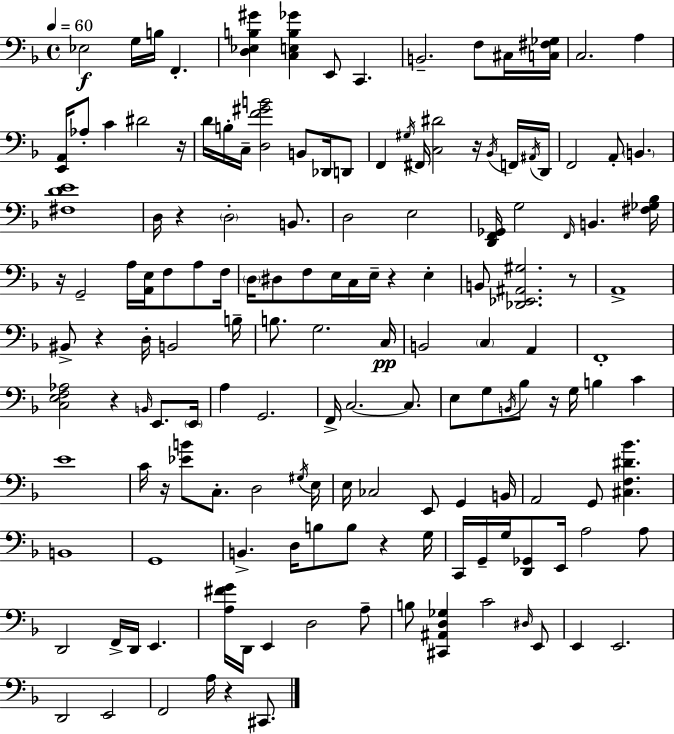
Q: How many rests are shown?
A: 12